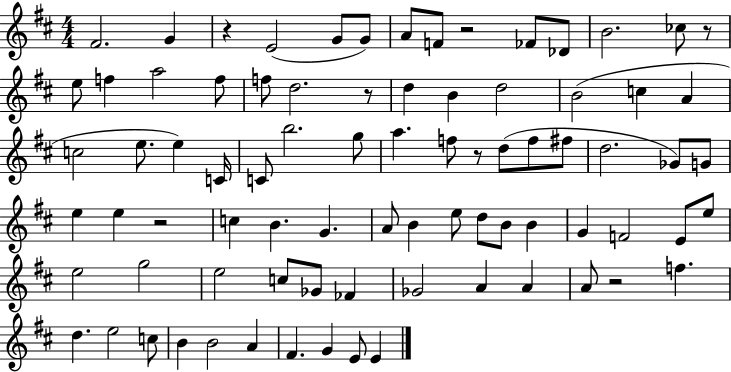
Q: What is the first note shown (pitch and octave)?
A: F#4